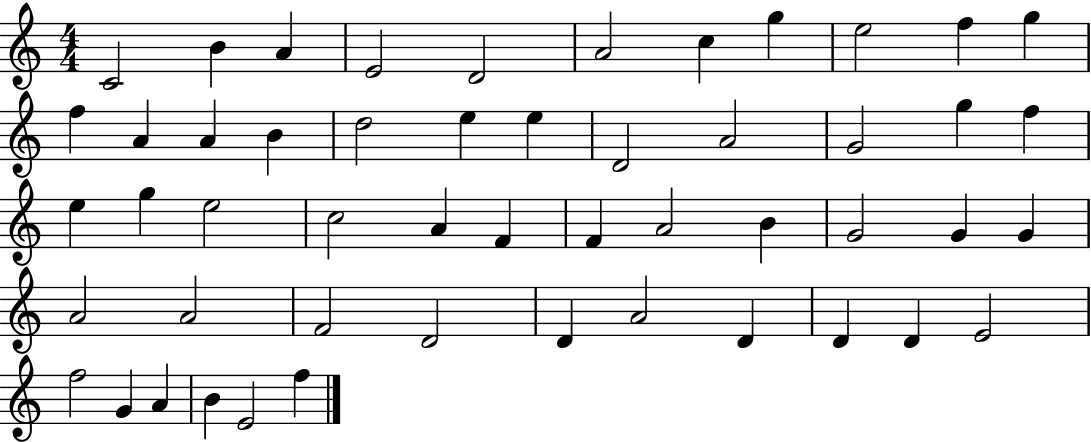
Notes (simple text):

C4/h B4/q A4/q E4/h D4/h A4/h C5/q G5/q E5/h F5/q G5/q F5/q A4/q A4/q B4/q D5/h E5/q E5/q D4/h A4/h G4/h G5/q F5/q E5/q G5/q E5/h C5/h A4/q F4/q F4/q A4/h B4/q G4/h G4/q G4/q A4/h A4/h F4/h D4/h D4/q A4/h D4/q D4/q D4/q E4/h F5/h G4/q A4/q B4/q E4/h F5/q